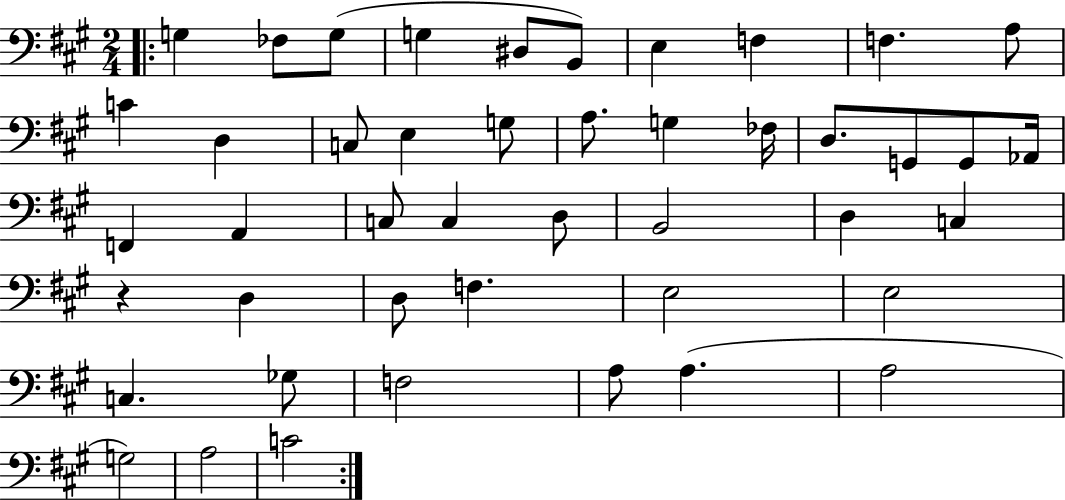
{
  \clef bass
  \numericTimeSignature
  \time 2/4
  \key a \major
  \repeat volta 2 { \bar ".|:" g4 fes8 g8( | g4 dis8 b,8) | e4 f4 | f4. a8 | \break c'4 d4 | c8 e4 g8 | a8. g4 fes16 | d8. g,8 g,8 aes,16 | \break f,4 a,4 | c8 c4 d8 | b,2 | d4 c4 | \break r4 d4 | d8 f4. | e2 | e2 | \break c4. ges8 | f2 | a8 a4.( | a2 | \break g2) | a2 | c'2 | }
}